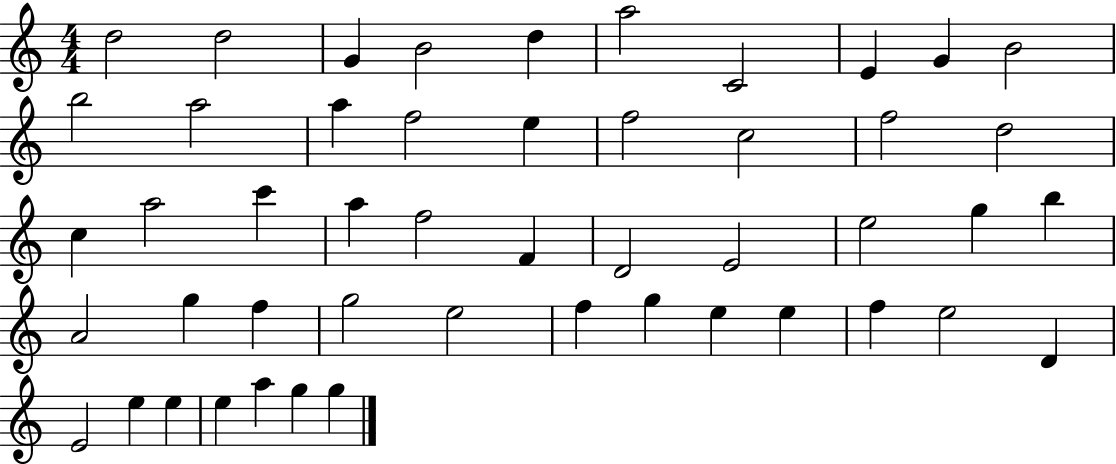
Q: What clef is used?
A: treble